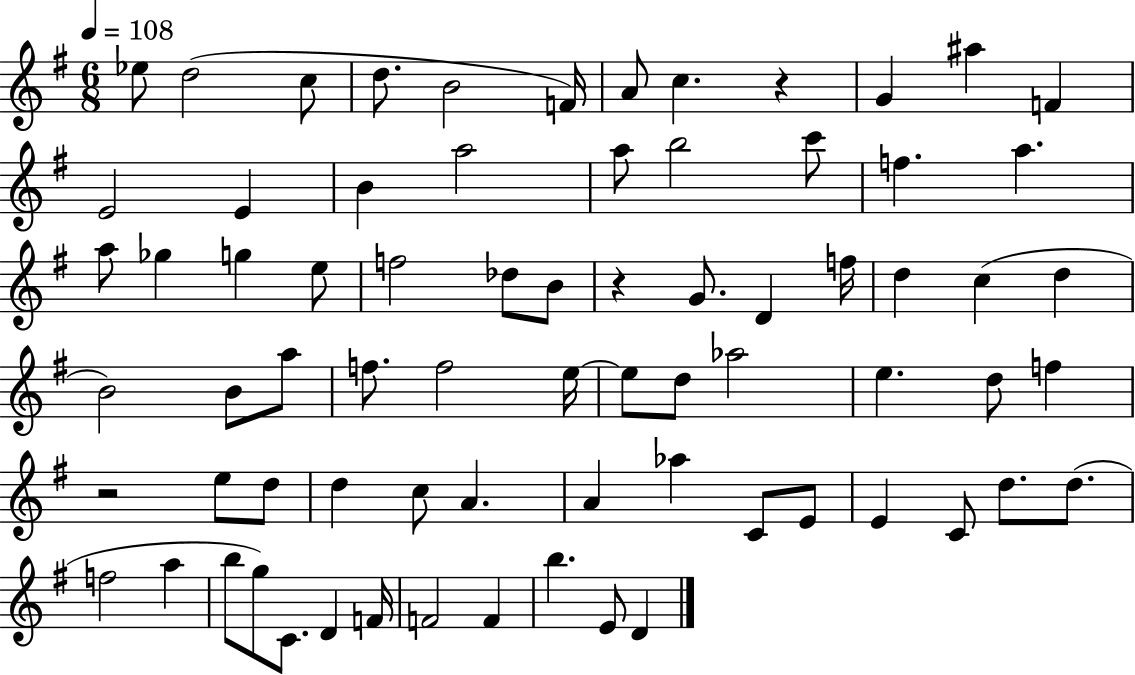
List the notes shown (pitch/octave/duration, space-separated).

Eb5/e D5/h C5/e D5/e. B4/h F4/s A4/e C5/q. R/q G4/q A#5/q F4/q E4/h E4/q B4/q A5/h A5/e B5/h C6/e F5/q. A5/q. A5/e Gb5/q G5/q E5/e F5/h Db5/e B4/e R/q G4/e. D4/q F5/s D5/q C5/q D5/q B4/h B4/e A5/e F5/e. F5/h E5/s E5/e D5/e Ab5/h E5/q. D5/e F5/q R/h E5/e D5/e D5/q C5/e A4/q. A4/q Ab5/q C4/e E4/e E4/q C4/e D5/e. D5/e. F5/h A5/q B5/e G5/e C4/e. D4/q F4/s F4/h F4/q B5/q. E4/e D4/q